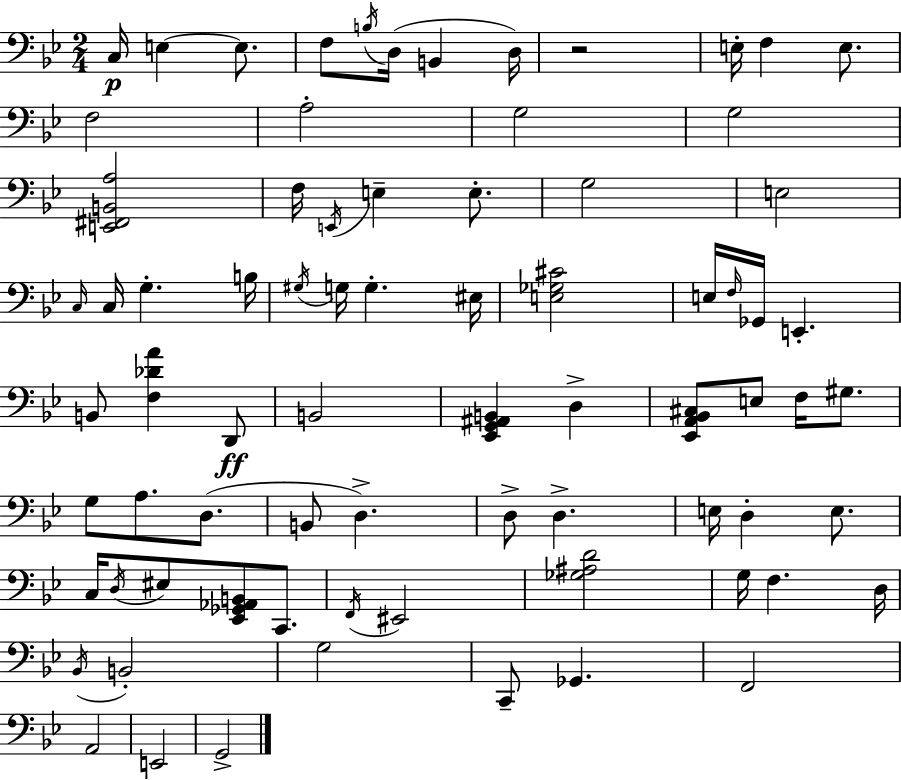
X:1
T:
M:2/4
L:1/8
K:Bb clef=bass
!p!C,/2 =E,2- =E,3/2 | F, {/=B,/2} (D,/2 =B,,2 D,/2) | z4 | .=E,/2 F,2 =E,3/2 |
F,4 | .A,4 | G,4 | G,4 |
[=E,,^F,,=B,,A,]4 | F,/2 {/=E,,/2} !tenuto!=E,2 .=E,3/2 | G,4 | =E,4 |
{C,/2} C,/2 .G,3 =B,/2 | {/^G,/2} =G,/2 .=G,3 ^E,/2 | [=E,_G,^C]4 | =E,/2 {F,/2} _G,,/2 .=E,,3 |
=B,, [F,_DA]2 !ff!=D,, | =B,,4 | [E,,G,,^A,,=B,,]2 !accent!D,2 | [E,,A,,B,,^C,] =E, F,/2 ^G,3/2 |
G, A,3/2 (D,3/2 | =B,, !accent!D,3) | !accent!D, !accent!D,3 | =E,/2 .D,2 =E,3/2 |
C,/2 {/D,/2} ^E, [_E,,_G,,_A,,=B,,] C,,3/2 | {/F,,/2} ^E,,4 | [_G,^A,D]4 | G,/2 F,3 D,/2 |
{/B,,/2} .=B,,4 | G,4 | !tenuto!C,, _G,,3 | F,,4 |
A,,4 | =E,,4 | !accent!G,,4 |]